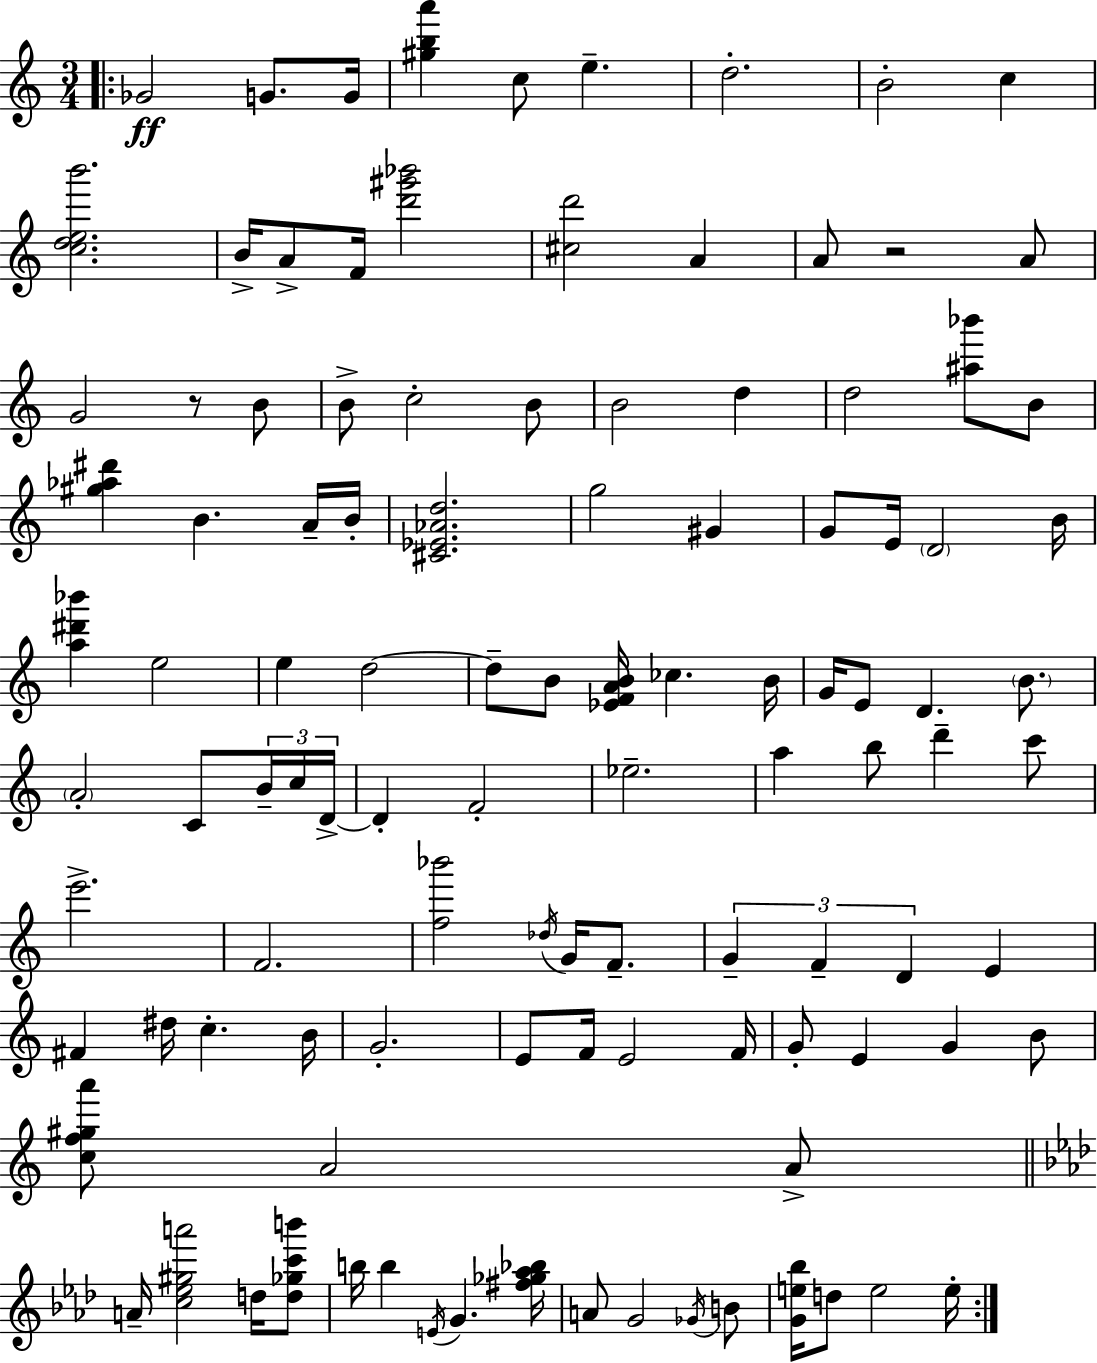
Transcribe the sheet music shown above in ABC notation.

X:1
T:
M:3/4
L:1/8
K:C
|: !ff!_G4 =G3/2 =G/2 | [^gba']2 c !tenuto!e3 | .d6 | .B4 c2 |
[cdeb']6 | !accent!B/2 !accent!A F/2 [d'^g'_b']4 | [^cd']4 A2 | A z4 A |
G4 z B | !accent!B .c4 B | B4 d2 | d4 [^a_b'] =B |
[^g_a^d']2 B3 !tenuto!=A/2 .B/2 | [^C_E_Ad]6 | g4 ^G2 | G E/2 D4 B/2 |
[a^d'_b']2 e4 | e2 d4- | !tenuto!d B [_EFAB]/2 _c3 B/2 | G/2 E D3 B3/2 |
.A4 C (3!tenuto!B/2 c/2 !accent!D/2- | .D2 .F4 | !tenuto!_e6 | a2 b !tenuto!d'2 c' |
!accent!e'6 | F6 | [f_b']4 {/_d/2} G/2 !tenuto!F3/2 | (3!tenuto!G2 !tenuto!F2 D2 E2 |
^F2 ^d/2 .c3 B/2 | .G6 | E F/2 E4 F/2 | .G E2 G2 B |
[cf^ga'] A4 !accent!A ||
K:Ab
!tenuto!=A/2 [ce^g=a']4 =d/2 [=d_gc'=b'] | =b/2 =b2 {/=E/2} G3 [^f_ga_b]/2 | =A G4 {/_G/2} =B | [G=eb]/2 =d =e4 .=e/2 :|